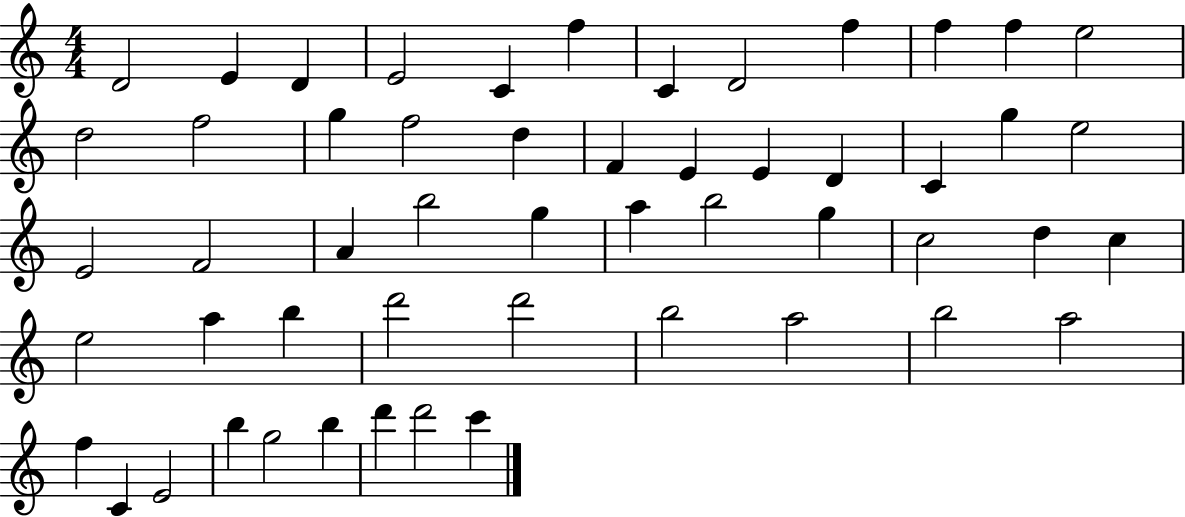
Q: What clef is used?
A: treble